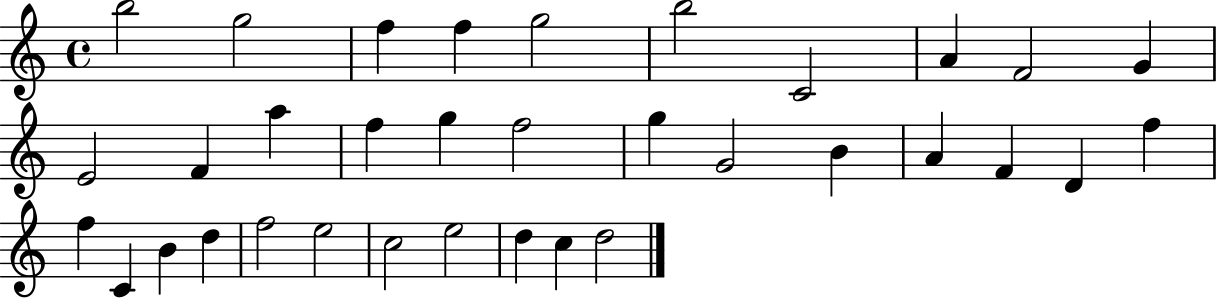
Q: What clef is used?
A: treble